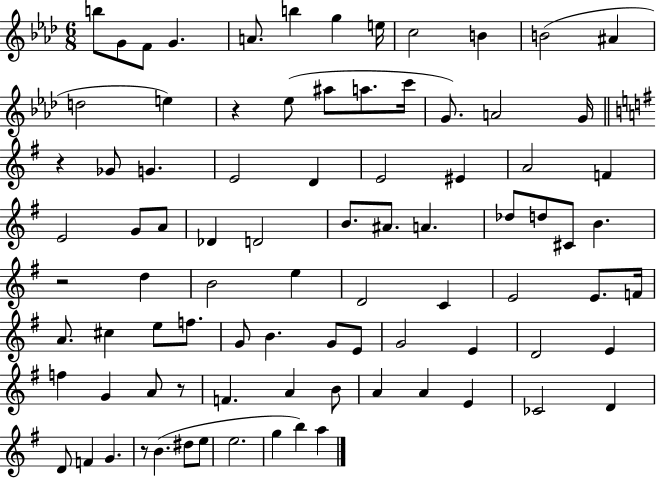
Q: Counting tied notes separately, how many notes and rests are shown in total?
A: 87